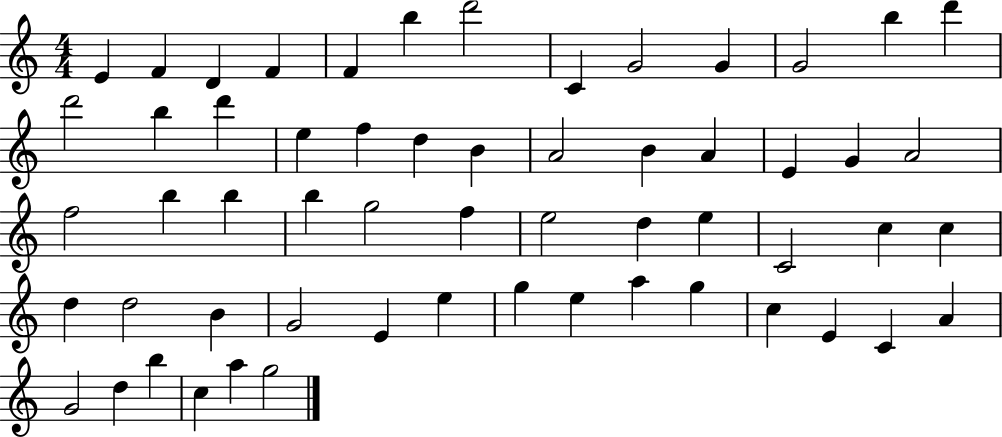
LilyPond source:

{
  \clef treble
  \numericTimeSignature
  \time 4/4
  \key c \major
  e'4 f'4 d'4 f'4 | f'4 b''4 d'''2 | c'4 g'2 g'4 | g'2 b''4 d'''4 | \break d'''2 b''4 d'''4 | e''4 f''4 d''4 b'4 | a'2 b'4 a'4 | e'4 g'4 a'2 | \break f''2 b''4 b''4 | b''4 g''2 f''4 | e''2 d''4 e''4 | c'2 c''4 c''4 | \break d''4 d''2 b'4 | g'2 e'4 e''4 | g''4 e''4 a''4 g''4 | c''4 e'4 c'4 a'4 | \break g'2 d''4 b''4 | c''4 a''4 g''2 | \bar "|."
}